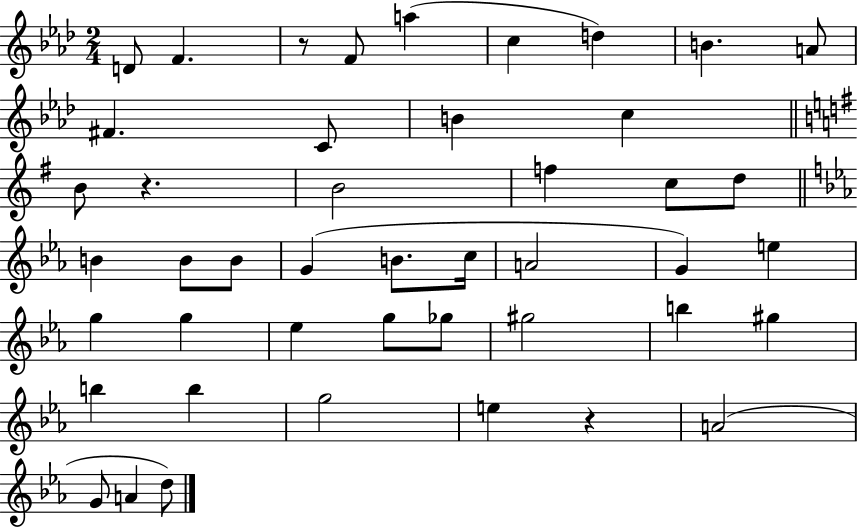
{
  \clef treble
  \numericTimeSignature
  \time 2/4
  \key aes \major
  d'8 f'4. | r8 f'8 a''4( | c''4 d''4) | b'4. a'8 | \break fis'4. c'8 | b'4 c''4 | \bar "||" \break \key g \major b'8 r4. | b'2 | f''4 c''8 d''8 | \bar "||" \break \key ees \major b'4 b'8 b'8 | g'4( b'8. c''16 | a'2 | g'4) e''4 | \break g''4 g''4 | ees''4 g''8 ges''8 | gis''2 | b''4 gis''4 | \break b''4 b''4 | g''2 | e''4 r4 | a'2( | \break g'8 a'4 d''8) | \bar "|."
}